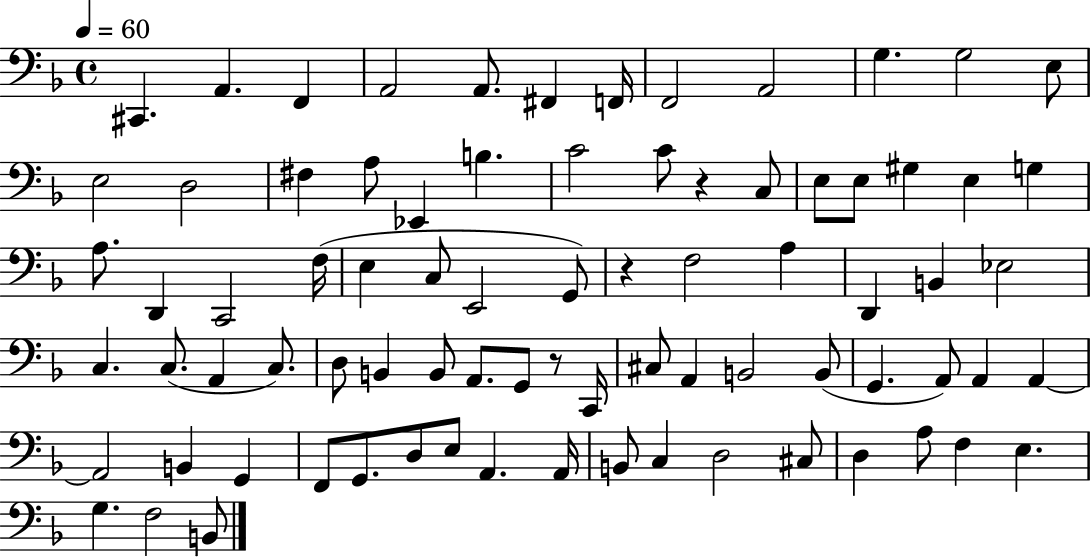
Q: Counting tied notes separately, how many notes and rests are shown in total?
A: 80